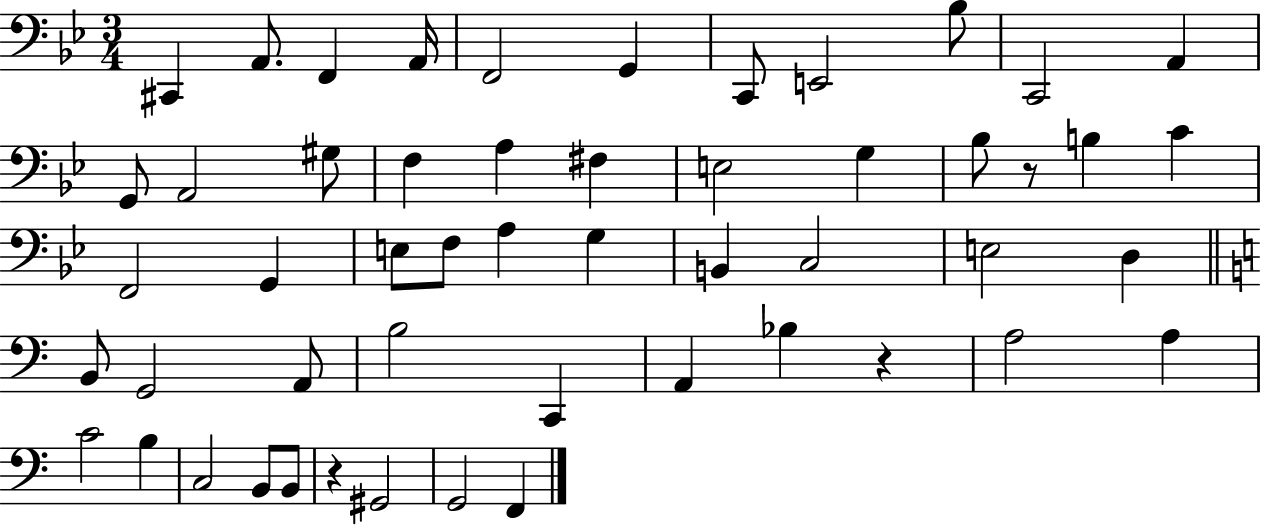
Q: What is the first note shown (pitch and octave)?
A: C#2